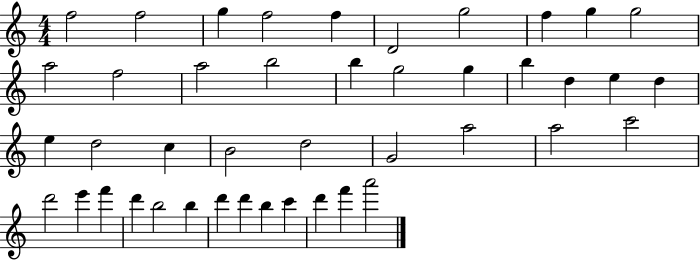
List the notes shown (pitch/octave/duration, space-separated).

F5/h F5/h G5/q F5/h F5/q D4/h G5/h F5/q G5/q G5/h A5/h F5/h A5/h B5/h B5/q G5/h G5/q B5/q D5/q E5/q D5/q E5/q D5/h C5/q B4/h D5/h G4/h A5/h A5/h C6/h D6/h E6/q F6/q D6/q B5/h B5/q D6/q D6/q B5/q C6/q D6/q F6/q A6/h